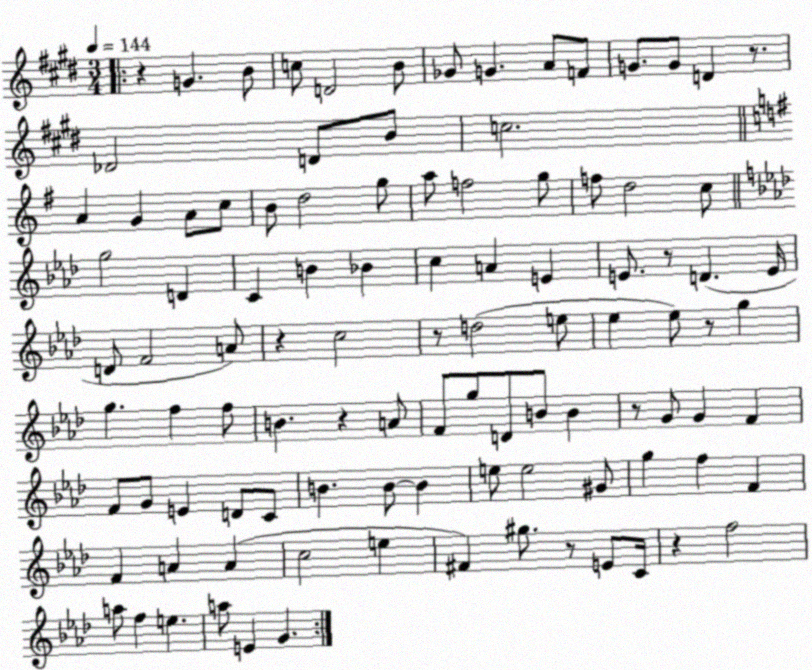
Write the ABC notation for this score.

X:1
T:
M:3/4
L:1/8
Q:1/4=144
K:E
|: z2 =G3 B | =c =D4 B | _G =G3 A =F | =G3/2 =G =D2 z3/2 |
_D4 =D B | =c6 ||
K:G
A2 G2 A c | B d4 g | a =f4 g | =f d4 c ||
K:Fm
g4 =D2 | C2 =B2 _B2 | c2 =A2 =E2 | =E3/2 z (=D3 =E/2 |
=D F4 =A) | z2 c4 | z (=d4 =e | e2 e) z g2 |
g3 f2 f | =B3 z2 =A | F g =D =B =B2 | z G G2 F2 |
F G =E2 =D C | =B3 =B- =B2 | =e =e4 ^G | g2 f2 F2 |
F2 =A2 (=A2 | c4 =e2 | ^F2) ^g3/2 z =E C/2 | z2 f4 |
=a f2 =e3 | =a =E2 G3 :|